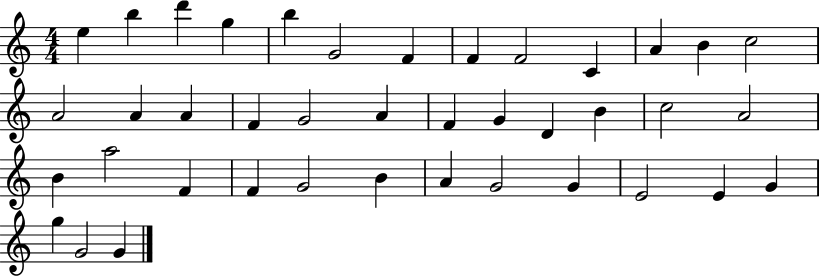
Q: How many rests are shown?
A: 0